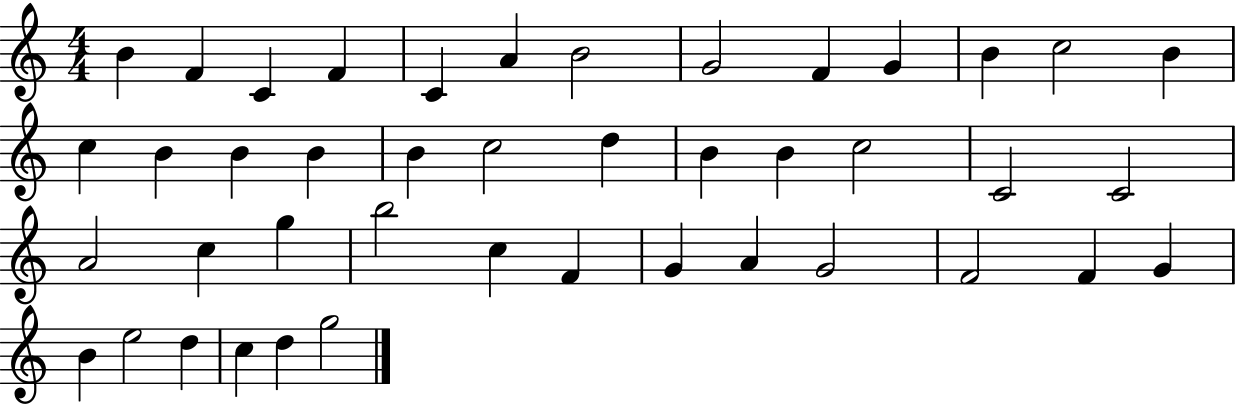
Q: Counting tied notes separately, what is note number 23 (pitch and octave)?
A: C5